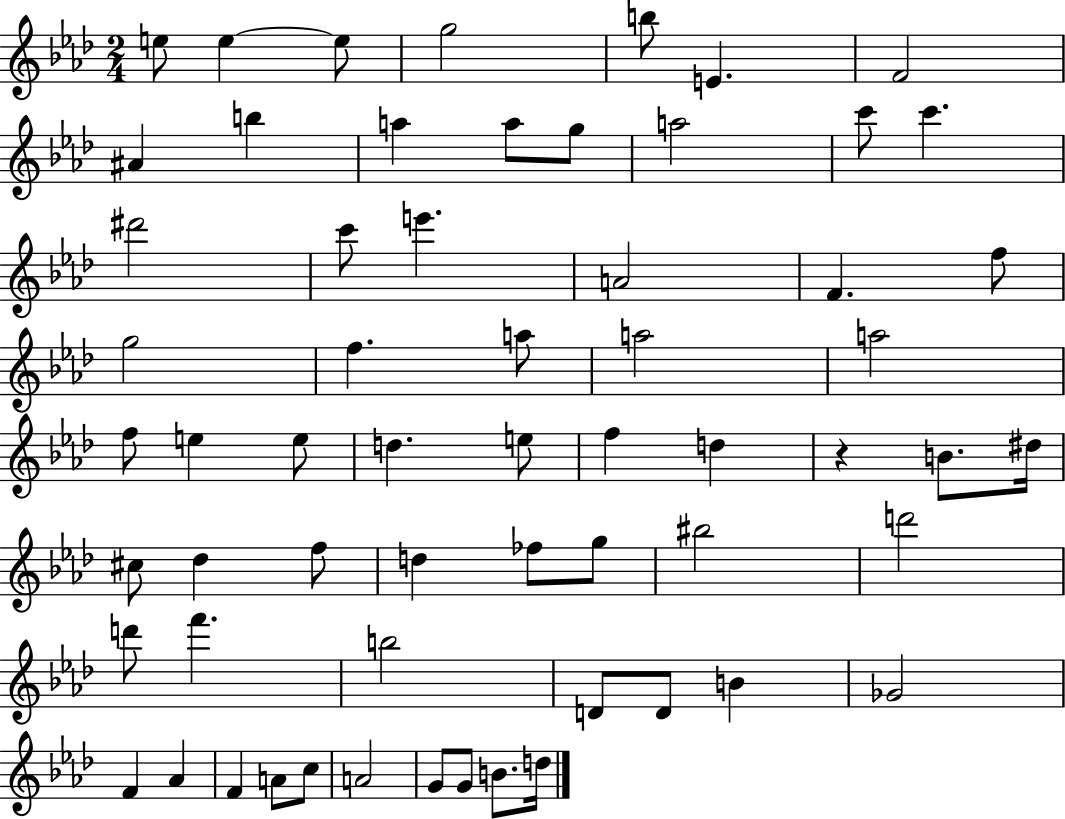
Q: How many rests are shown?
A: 1